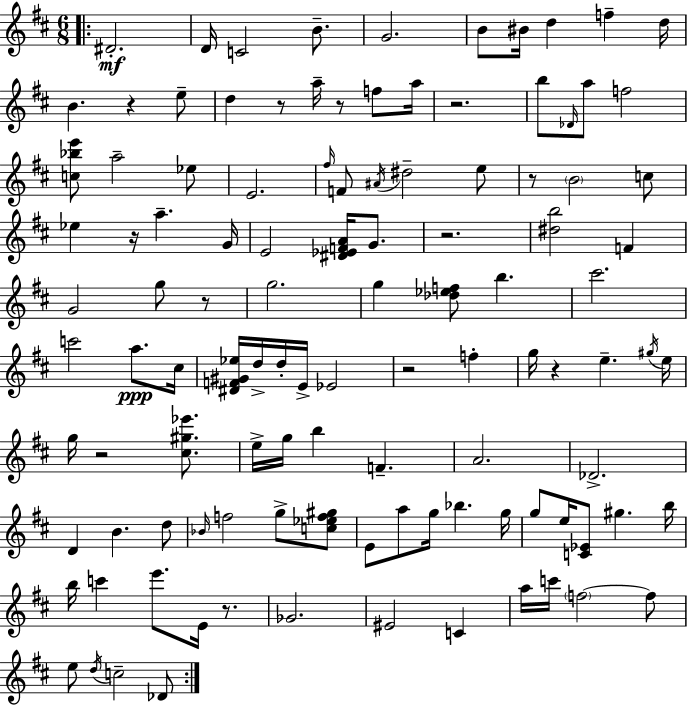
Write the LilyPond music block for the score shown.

{
  \clef treble
  \numericTimeSignature
  \time 6/8
  \key d \major
  \repeat volta 2 { \bar ".|:" dis'2.-.\mf | d'16 c'2 b'8.-- | g'2. | b'8 bis'16 d''4 f''4-- d''16 | \break b'4. r4 e''8-- | d''4 r8 a''16-- r8 f''8 a''16 | r2. | b''8 \grace { des'16 } a''8 f''2 | \break <c'' bes'' e'''>8 a''2-- ees''8 | e'2. | \grace { fis''16 } f'8 \acciaccatura { ais'16 } dis''2-- e''8 | r8 \parenthesize b'2 c''8 | \break ees''4 r16 a''4.-- g'16 | e'2 <dis' ees' f' a'>16 g'8. | r2. | <dis'' b''>2 f'4 | \break g'2 g''8 r8 | g''2. | g''4 <des'' ees'' f''>8 b''4. | cis'''2. | \break c'''2 a''8.\ppp cis''16 | <dis' f' gis' ees''>16 d''16-> d''16-. e'16-> ees'2 | r2 f''4-. | g''16 r4 e''4.-- \acciaccatura { gis''16 } e''16 | \break g''16 r2 <cis'' gis'' ees'''>8. | e''16-> g''16 b''4 f'4.-- | a'2. | des'2.-> | \break d'4 b'4. d''8 | \grace { bes'16 } f''2 g''8-> <c'' ees'' f'' gis''>8 | e'8 a''8 g''16 bes''4. g''16 | g''8 e''16 <c' ees'>8 gis''4. b''16 | \break b''16 c'''4 e'''8. e'16 r8. | ges'2. | eis'2 c'4 | a''16 c'''16 \parenthesize f''2~ f''8 | \break e''8 \acciaccatura { d''16 } c''2-- des'8 | }
}